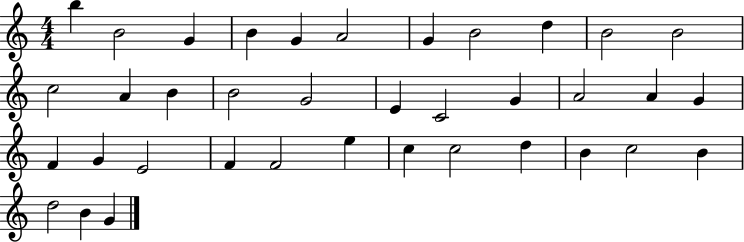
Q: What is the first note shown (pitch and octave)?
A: B5